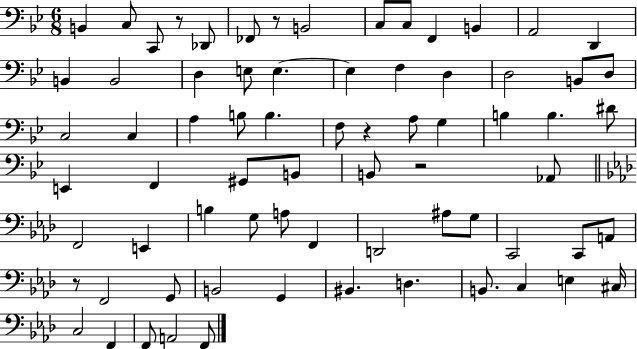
B2/q C3/e C2/e R/e Db2/e Fb2/e R/e B2/h C3/e C3/e F2/q B2/q A2/h D2/q B2/q B2/h D3/q E3/e E3/q. E3/q F3/q D3/q D3/h B2/e D3/e C3/h C3/q A3/q B3/e B3/q. F3/e R/q A3/e G3/q B3/q B3/q. D#4/e E2/q F2/q G#2/e B2/e B2/e R/h Ab2/e F2/h E2/q B3/q G3/e A3/e F2/q D2/h A#3/e G3/e C2/h C2/e A2/e R/e F2/h G2/e B2/h G2/q B#2/q. D3/q. B2/e. C3/q E3/q C#3/s C3/h F2/q F2/e A2/h F2/e